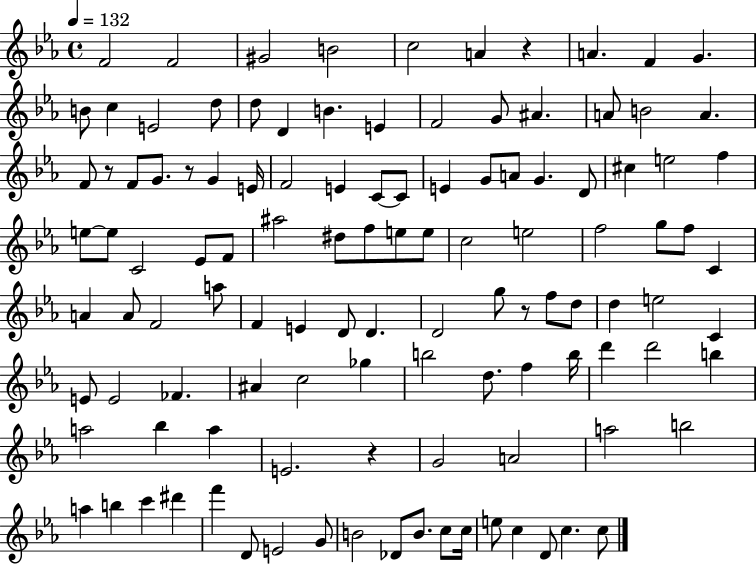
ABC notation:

X:1
T:
M:C
L:1/8
Q:1/4=132
K:Eb
F4 F4 | ^G4 =B4 | c4 =A2 z2 | =A3 F2 G3 |
=B c2 =E4 d | d D2 =B3 =E2 | F4 G ^A3 | =A =B4 =A3 |
F z F G3/2 z G2 =E/2 | F4 =E2 C- C | =E2 G =A G3 D | ^c2 =e4 f2 |
=e- =e C4 _E F | ^a4 ^d f =e =e | c4 =e4 | f4 g f C2 |
=A2 =A F4 =a | F2 =E2 D D3 | D4 g z f d | d2 =e4 C2 |
=E =E4 _F3 | ^A2 c4 _g2 | =b4 d3/2 f2 =b/2 | d'2 d'4 =b2 |
=a4 b2 =a2 | =E6 z2 | G4 =A4 | =a4 =b4 |
=a2 =b2 c'2 ^d'2 | f'2 D =E4 G | =B4 _D =B3/2 c c/2 | =e c2 D c3 c |]